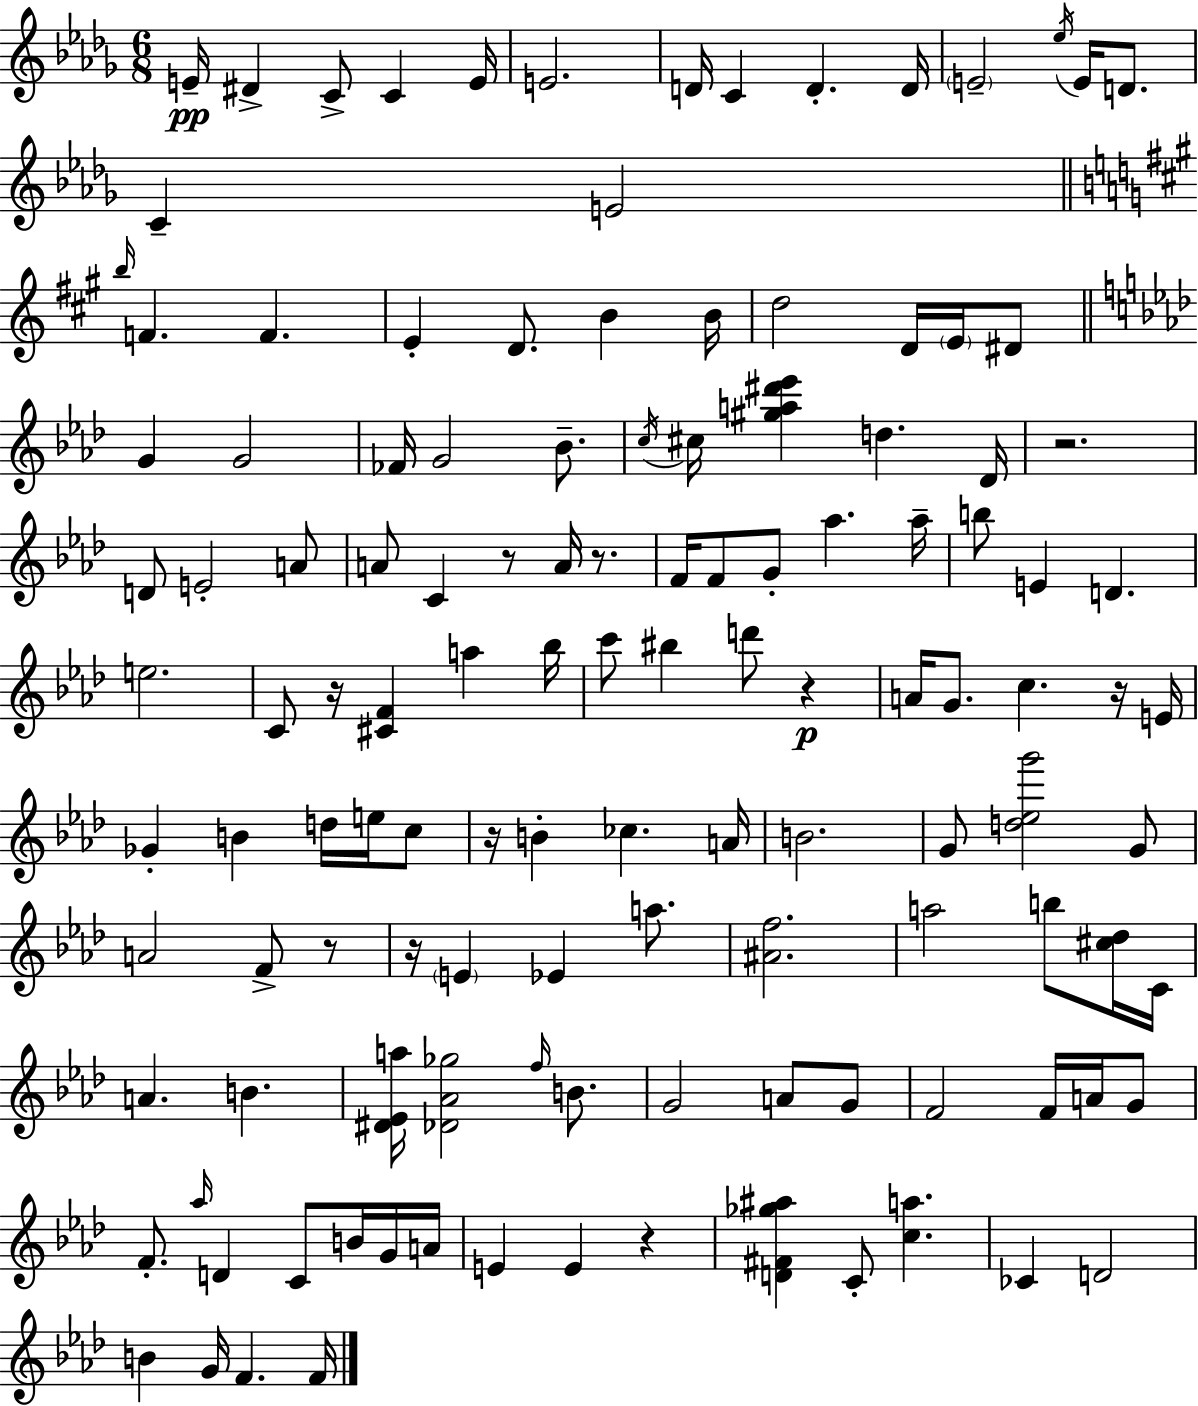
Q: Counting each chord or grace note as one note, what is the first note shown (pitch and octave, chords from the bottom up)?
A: E4